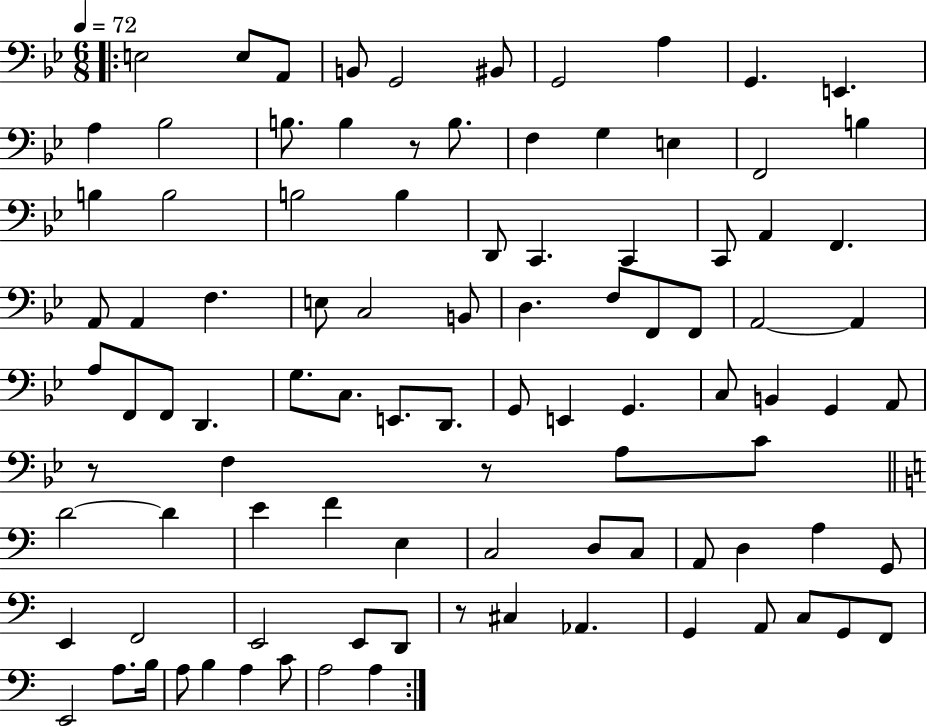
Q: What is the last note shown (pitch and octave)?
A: A3